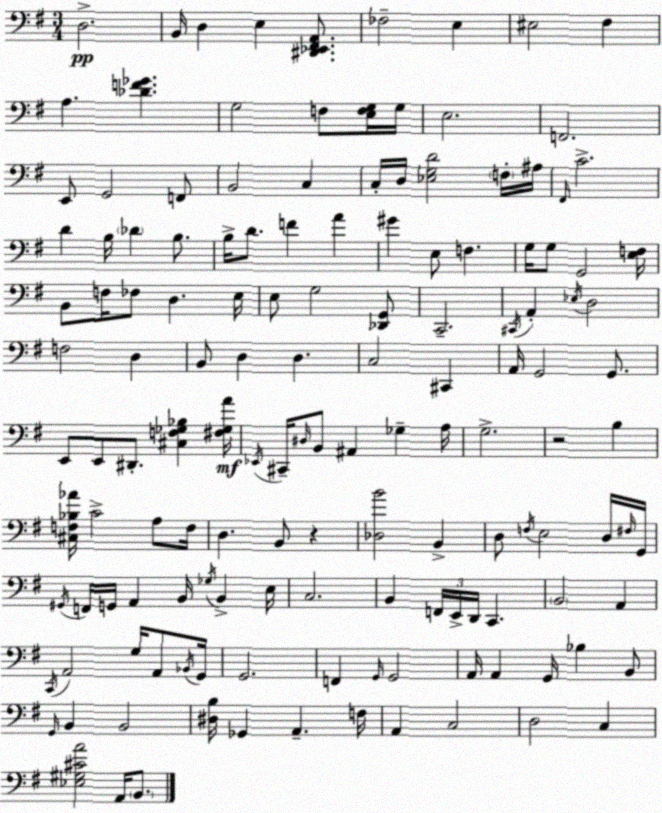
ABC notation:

X:1
T:
M:3/4
L:1/8
K:Em clef=bass
!pp!!accent!D,6 | B,,/2 D,2 E,2 [^D,,_E,,F,,A,,]3/2 | !tenuto!_F,4 E,2 | ^E,4 F,2 |
A,3 [_D=F_G]3 | G,4 =F, [E,=F,G,]/2 G,/2 | E,6 | =F,,6 |
E,, G,,4 =F,, | B,,4 C,2 | .C,/2 D,/2 [_E,G,D]4 .=F,/2 ^A,/2 | {F,,/2} !accent!C6 |
D2 B,/2 _D2 B,3/2 | !accent!B,/2 D3/2 =F2 A2 | ^G2 E, =F,3 | G,/2 G, G,,4 [E,=F,]/2 |
B,, =F,/2 _F, D,3 E,/2 | E, G,4 [_D,,G,,] | !tenuto!C,,6 | {/^C,,/2} .A,,2 {/_E,/2} D,4 |
=F,4 D,2 | B,, D,2 D,3 | C,4 ^C,,2 | A,,/2 G,,4 G,,3/2 |
E,, E,, .^D,,3/2 [^C,=F,_G,_B,]2 !mf![^F,_G,A]/2 | {/_E,,/2} !tenuto!^C,,/2 {^D,/2} B,, ^A,,2 !tenuto!_G,2 =A,/2 | !accent!G,6 | z4 B,2 |
[^C,=F,_B,_A]/2 !accent!=C4 =A, =F,/2 | D,3 B,, z2 | [_D,B]4 !accent!B,,2 | D, {/=F,/2} E,4 D,/2 {^F,/2} G,,/2 |
{/^G,,/2} =F,,/2 =G,,/2 A,,2 B,,/2 {/_G,/2} !accent!B,,2 E,/2 | C,6 | B,,2 (3=F,,/2 !accent!E,,/2 D,,/2 C,,3 | B,,4 A,,2 |
{/C,,/2} A,,4 G,/2 A,, {/_B,,/2} G,,/2 | G,,6 | =F,,2 {G,,/2} G,,4 | A,,/2 A,,2 G,,/2 _B,2 =B,, |
{G,,/2} B,,2 B,,4 | [^D,B,]/2 _G,,2 !tenuto!A,,3 =F,/2 | A,,2 C,4 | D,4 C,2 |
[_E,^G,^CA]4 A,,/2 B,,3/2 |]